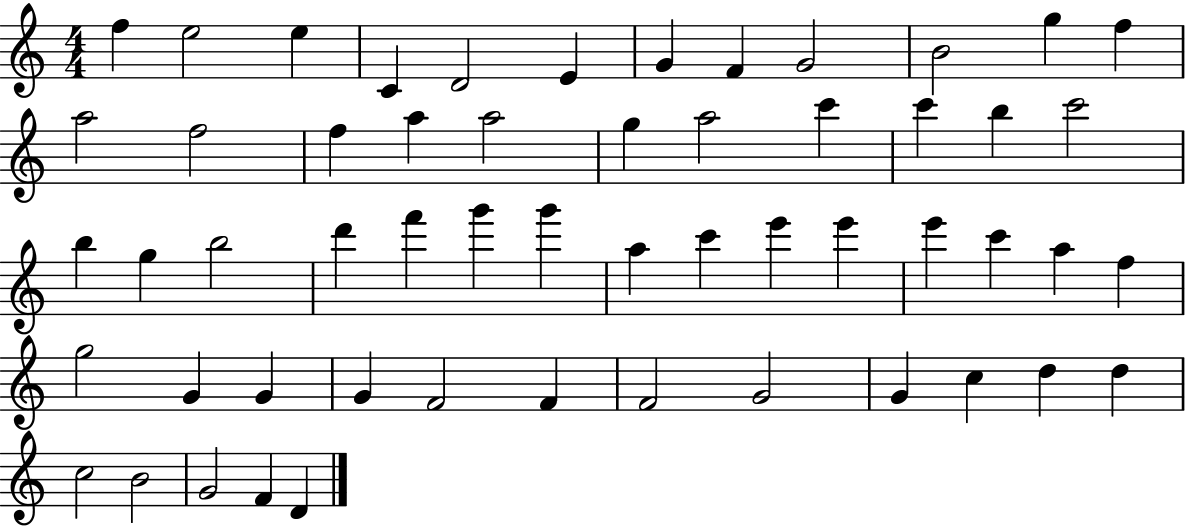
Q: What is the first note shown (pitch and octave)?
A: F5